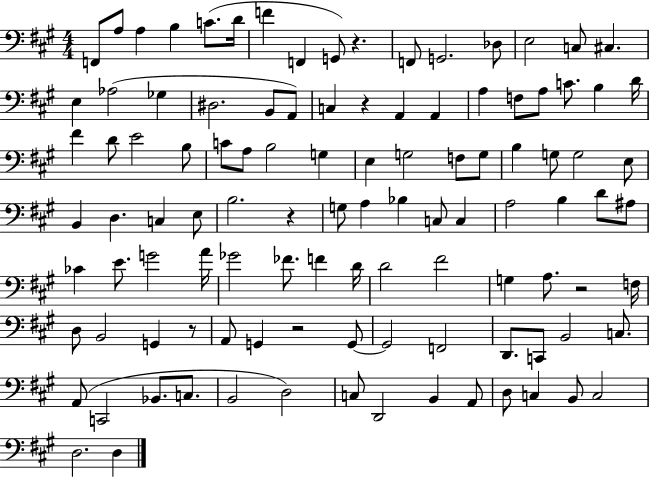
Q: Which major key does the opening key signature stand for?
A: A major